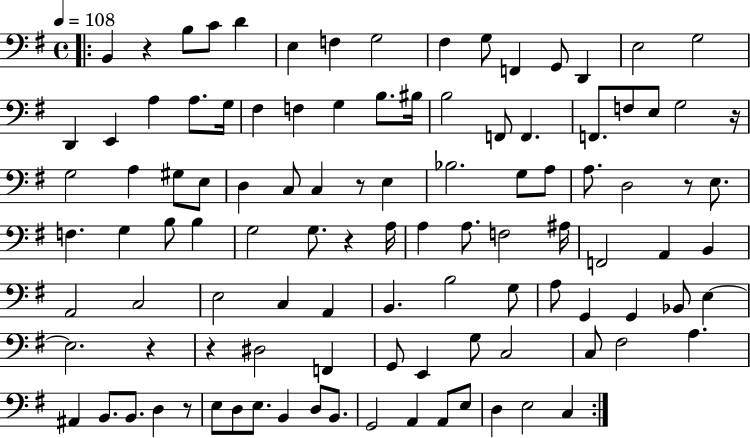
{
  \clef bass
  \time 4/4
  \defaultTimeSignature
  \key g \major
  \tempo 4 = 108
  \repeat volta 2 { \bar ".|:" b,4 r4 b8 c'8 d'4 | e4 f4 g2 | fis4 g8 f,4 g,8 d,4 | e2 g2 | \break d,4 e,4 a4 a8. g16 | fis4 f4 g4 b8. bis16 | b2 f,8 f,4. | f,8. f8 e8 g2 r16 | \break g2 a4 gis8 e8 | d4 c8 c4 r8 e4 | bes2. g8 a8 | a8. d2 r8 e8. | \break f4. g4 b8 b4 | g2 g8. r4 a16 | a4 a8. f2 ais16 | f,2 a,4 b,4 | \break a,2 c2 | e2 c4 a,4 | b,4. b2 g8 | a8 g,4 g,4 bes,8 e4~ | \break e2. r4 | r4 dis2 f,4 | g,8 e,4 g8 c2 | c8 fis2 a4. | \break ais,4 b,8. b,8. d4 r8 | e8 d8 e8. b,4 d8 b,8. | g,2 a,4 a,8 e8 | d4 e2 c4 | \break }
}